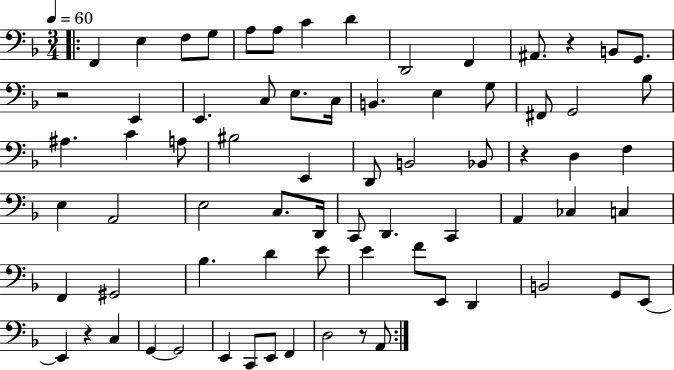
X:1
T:
M:3/4
L:1/8
Q:1/4=60
K:F clef=bass
|: F,,2 E,2 F, G, | A, A, C2 D2 | D,,4 F,,2 | ^A,,3/2 z2 =B,, G,,3/2 |
z4 E,,2 | E,,3 C, E,3/2 C,/2 | =B,,3 E,2 G, | ^F,, G,,4 B, |
^A,3 C2 =A, | ^B,4 E,,2 | D,, =B,,4 _B,, | z2 D,2 F,2 |
E,2 A,,4 | E,4 C,3/2 D,,/2 | C,, D,,3 C,,2 | A,,2 _C,2 =C,2 |
F,,2 ^G,,4 | B,3 D2 E | E2 F E,, D,,2 | =B,,4 G,, E,,- |
E,,2 z2 C,2 | G,,2- G,,4 | E,,2 C,, E,, F,,2 | D,4 z A,, :|